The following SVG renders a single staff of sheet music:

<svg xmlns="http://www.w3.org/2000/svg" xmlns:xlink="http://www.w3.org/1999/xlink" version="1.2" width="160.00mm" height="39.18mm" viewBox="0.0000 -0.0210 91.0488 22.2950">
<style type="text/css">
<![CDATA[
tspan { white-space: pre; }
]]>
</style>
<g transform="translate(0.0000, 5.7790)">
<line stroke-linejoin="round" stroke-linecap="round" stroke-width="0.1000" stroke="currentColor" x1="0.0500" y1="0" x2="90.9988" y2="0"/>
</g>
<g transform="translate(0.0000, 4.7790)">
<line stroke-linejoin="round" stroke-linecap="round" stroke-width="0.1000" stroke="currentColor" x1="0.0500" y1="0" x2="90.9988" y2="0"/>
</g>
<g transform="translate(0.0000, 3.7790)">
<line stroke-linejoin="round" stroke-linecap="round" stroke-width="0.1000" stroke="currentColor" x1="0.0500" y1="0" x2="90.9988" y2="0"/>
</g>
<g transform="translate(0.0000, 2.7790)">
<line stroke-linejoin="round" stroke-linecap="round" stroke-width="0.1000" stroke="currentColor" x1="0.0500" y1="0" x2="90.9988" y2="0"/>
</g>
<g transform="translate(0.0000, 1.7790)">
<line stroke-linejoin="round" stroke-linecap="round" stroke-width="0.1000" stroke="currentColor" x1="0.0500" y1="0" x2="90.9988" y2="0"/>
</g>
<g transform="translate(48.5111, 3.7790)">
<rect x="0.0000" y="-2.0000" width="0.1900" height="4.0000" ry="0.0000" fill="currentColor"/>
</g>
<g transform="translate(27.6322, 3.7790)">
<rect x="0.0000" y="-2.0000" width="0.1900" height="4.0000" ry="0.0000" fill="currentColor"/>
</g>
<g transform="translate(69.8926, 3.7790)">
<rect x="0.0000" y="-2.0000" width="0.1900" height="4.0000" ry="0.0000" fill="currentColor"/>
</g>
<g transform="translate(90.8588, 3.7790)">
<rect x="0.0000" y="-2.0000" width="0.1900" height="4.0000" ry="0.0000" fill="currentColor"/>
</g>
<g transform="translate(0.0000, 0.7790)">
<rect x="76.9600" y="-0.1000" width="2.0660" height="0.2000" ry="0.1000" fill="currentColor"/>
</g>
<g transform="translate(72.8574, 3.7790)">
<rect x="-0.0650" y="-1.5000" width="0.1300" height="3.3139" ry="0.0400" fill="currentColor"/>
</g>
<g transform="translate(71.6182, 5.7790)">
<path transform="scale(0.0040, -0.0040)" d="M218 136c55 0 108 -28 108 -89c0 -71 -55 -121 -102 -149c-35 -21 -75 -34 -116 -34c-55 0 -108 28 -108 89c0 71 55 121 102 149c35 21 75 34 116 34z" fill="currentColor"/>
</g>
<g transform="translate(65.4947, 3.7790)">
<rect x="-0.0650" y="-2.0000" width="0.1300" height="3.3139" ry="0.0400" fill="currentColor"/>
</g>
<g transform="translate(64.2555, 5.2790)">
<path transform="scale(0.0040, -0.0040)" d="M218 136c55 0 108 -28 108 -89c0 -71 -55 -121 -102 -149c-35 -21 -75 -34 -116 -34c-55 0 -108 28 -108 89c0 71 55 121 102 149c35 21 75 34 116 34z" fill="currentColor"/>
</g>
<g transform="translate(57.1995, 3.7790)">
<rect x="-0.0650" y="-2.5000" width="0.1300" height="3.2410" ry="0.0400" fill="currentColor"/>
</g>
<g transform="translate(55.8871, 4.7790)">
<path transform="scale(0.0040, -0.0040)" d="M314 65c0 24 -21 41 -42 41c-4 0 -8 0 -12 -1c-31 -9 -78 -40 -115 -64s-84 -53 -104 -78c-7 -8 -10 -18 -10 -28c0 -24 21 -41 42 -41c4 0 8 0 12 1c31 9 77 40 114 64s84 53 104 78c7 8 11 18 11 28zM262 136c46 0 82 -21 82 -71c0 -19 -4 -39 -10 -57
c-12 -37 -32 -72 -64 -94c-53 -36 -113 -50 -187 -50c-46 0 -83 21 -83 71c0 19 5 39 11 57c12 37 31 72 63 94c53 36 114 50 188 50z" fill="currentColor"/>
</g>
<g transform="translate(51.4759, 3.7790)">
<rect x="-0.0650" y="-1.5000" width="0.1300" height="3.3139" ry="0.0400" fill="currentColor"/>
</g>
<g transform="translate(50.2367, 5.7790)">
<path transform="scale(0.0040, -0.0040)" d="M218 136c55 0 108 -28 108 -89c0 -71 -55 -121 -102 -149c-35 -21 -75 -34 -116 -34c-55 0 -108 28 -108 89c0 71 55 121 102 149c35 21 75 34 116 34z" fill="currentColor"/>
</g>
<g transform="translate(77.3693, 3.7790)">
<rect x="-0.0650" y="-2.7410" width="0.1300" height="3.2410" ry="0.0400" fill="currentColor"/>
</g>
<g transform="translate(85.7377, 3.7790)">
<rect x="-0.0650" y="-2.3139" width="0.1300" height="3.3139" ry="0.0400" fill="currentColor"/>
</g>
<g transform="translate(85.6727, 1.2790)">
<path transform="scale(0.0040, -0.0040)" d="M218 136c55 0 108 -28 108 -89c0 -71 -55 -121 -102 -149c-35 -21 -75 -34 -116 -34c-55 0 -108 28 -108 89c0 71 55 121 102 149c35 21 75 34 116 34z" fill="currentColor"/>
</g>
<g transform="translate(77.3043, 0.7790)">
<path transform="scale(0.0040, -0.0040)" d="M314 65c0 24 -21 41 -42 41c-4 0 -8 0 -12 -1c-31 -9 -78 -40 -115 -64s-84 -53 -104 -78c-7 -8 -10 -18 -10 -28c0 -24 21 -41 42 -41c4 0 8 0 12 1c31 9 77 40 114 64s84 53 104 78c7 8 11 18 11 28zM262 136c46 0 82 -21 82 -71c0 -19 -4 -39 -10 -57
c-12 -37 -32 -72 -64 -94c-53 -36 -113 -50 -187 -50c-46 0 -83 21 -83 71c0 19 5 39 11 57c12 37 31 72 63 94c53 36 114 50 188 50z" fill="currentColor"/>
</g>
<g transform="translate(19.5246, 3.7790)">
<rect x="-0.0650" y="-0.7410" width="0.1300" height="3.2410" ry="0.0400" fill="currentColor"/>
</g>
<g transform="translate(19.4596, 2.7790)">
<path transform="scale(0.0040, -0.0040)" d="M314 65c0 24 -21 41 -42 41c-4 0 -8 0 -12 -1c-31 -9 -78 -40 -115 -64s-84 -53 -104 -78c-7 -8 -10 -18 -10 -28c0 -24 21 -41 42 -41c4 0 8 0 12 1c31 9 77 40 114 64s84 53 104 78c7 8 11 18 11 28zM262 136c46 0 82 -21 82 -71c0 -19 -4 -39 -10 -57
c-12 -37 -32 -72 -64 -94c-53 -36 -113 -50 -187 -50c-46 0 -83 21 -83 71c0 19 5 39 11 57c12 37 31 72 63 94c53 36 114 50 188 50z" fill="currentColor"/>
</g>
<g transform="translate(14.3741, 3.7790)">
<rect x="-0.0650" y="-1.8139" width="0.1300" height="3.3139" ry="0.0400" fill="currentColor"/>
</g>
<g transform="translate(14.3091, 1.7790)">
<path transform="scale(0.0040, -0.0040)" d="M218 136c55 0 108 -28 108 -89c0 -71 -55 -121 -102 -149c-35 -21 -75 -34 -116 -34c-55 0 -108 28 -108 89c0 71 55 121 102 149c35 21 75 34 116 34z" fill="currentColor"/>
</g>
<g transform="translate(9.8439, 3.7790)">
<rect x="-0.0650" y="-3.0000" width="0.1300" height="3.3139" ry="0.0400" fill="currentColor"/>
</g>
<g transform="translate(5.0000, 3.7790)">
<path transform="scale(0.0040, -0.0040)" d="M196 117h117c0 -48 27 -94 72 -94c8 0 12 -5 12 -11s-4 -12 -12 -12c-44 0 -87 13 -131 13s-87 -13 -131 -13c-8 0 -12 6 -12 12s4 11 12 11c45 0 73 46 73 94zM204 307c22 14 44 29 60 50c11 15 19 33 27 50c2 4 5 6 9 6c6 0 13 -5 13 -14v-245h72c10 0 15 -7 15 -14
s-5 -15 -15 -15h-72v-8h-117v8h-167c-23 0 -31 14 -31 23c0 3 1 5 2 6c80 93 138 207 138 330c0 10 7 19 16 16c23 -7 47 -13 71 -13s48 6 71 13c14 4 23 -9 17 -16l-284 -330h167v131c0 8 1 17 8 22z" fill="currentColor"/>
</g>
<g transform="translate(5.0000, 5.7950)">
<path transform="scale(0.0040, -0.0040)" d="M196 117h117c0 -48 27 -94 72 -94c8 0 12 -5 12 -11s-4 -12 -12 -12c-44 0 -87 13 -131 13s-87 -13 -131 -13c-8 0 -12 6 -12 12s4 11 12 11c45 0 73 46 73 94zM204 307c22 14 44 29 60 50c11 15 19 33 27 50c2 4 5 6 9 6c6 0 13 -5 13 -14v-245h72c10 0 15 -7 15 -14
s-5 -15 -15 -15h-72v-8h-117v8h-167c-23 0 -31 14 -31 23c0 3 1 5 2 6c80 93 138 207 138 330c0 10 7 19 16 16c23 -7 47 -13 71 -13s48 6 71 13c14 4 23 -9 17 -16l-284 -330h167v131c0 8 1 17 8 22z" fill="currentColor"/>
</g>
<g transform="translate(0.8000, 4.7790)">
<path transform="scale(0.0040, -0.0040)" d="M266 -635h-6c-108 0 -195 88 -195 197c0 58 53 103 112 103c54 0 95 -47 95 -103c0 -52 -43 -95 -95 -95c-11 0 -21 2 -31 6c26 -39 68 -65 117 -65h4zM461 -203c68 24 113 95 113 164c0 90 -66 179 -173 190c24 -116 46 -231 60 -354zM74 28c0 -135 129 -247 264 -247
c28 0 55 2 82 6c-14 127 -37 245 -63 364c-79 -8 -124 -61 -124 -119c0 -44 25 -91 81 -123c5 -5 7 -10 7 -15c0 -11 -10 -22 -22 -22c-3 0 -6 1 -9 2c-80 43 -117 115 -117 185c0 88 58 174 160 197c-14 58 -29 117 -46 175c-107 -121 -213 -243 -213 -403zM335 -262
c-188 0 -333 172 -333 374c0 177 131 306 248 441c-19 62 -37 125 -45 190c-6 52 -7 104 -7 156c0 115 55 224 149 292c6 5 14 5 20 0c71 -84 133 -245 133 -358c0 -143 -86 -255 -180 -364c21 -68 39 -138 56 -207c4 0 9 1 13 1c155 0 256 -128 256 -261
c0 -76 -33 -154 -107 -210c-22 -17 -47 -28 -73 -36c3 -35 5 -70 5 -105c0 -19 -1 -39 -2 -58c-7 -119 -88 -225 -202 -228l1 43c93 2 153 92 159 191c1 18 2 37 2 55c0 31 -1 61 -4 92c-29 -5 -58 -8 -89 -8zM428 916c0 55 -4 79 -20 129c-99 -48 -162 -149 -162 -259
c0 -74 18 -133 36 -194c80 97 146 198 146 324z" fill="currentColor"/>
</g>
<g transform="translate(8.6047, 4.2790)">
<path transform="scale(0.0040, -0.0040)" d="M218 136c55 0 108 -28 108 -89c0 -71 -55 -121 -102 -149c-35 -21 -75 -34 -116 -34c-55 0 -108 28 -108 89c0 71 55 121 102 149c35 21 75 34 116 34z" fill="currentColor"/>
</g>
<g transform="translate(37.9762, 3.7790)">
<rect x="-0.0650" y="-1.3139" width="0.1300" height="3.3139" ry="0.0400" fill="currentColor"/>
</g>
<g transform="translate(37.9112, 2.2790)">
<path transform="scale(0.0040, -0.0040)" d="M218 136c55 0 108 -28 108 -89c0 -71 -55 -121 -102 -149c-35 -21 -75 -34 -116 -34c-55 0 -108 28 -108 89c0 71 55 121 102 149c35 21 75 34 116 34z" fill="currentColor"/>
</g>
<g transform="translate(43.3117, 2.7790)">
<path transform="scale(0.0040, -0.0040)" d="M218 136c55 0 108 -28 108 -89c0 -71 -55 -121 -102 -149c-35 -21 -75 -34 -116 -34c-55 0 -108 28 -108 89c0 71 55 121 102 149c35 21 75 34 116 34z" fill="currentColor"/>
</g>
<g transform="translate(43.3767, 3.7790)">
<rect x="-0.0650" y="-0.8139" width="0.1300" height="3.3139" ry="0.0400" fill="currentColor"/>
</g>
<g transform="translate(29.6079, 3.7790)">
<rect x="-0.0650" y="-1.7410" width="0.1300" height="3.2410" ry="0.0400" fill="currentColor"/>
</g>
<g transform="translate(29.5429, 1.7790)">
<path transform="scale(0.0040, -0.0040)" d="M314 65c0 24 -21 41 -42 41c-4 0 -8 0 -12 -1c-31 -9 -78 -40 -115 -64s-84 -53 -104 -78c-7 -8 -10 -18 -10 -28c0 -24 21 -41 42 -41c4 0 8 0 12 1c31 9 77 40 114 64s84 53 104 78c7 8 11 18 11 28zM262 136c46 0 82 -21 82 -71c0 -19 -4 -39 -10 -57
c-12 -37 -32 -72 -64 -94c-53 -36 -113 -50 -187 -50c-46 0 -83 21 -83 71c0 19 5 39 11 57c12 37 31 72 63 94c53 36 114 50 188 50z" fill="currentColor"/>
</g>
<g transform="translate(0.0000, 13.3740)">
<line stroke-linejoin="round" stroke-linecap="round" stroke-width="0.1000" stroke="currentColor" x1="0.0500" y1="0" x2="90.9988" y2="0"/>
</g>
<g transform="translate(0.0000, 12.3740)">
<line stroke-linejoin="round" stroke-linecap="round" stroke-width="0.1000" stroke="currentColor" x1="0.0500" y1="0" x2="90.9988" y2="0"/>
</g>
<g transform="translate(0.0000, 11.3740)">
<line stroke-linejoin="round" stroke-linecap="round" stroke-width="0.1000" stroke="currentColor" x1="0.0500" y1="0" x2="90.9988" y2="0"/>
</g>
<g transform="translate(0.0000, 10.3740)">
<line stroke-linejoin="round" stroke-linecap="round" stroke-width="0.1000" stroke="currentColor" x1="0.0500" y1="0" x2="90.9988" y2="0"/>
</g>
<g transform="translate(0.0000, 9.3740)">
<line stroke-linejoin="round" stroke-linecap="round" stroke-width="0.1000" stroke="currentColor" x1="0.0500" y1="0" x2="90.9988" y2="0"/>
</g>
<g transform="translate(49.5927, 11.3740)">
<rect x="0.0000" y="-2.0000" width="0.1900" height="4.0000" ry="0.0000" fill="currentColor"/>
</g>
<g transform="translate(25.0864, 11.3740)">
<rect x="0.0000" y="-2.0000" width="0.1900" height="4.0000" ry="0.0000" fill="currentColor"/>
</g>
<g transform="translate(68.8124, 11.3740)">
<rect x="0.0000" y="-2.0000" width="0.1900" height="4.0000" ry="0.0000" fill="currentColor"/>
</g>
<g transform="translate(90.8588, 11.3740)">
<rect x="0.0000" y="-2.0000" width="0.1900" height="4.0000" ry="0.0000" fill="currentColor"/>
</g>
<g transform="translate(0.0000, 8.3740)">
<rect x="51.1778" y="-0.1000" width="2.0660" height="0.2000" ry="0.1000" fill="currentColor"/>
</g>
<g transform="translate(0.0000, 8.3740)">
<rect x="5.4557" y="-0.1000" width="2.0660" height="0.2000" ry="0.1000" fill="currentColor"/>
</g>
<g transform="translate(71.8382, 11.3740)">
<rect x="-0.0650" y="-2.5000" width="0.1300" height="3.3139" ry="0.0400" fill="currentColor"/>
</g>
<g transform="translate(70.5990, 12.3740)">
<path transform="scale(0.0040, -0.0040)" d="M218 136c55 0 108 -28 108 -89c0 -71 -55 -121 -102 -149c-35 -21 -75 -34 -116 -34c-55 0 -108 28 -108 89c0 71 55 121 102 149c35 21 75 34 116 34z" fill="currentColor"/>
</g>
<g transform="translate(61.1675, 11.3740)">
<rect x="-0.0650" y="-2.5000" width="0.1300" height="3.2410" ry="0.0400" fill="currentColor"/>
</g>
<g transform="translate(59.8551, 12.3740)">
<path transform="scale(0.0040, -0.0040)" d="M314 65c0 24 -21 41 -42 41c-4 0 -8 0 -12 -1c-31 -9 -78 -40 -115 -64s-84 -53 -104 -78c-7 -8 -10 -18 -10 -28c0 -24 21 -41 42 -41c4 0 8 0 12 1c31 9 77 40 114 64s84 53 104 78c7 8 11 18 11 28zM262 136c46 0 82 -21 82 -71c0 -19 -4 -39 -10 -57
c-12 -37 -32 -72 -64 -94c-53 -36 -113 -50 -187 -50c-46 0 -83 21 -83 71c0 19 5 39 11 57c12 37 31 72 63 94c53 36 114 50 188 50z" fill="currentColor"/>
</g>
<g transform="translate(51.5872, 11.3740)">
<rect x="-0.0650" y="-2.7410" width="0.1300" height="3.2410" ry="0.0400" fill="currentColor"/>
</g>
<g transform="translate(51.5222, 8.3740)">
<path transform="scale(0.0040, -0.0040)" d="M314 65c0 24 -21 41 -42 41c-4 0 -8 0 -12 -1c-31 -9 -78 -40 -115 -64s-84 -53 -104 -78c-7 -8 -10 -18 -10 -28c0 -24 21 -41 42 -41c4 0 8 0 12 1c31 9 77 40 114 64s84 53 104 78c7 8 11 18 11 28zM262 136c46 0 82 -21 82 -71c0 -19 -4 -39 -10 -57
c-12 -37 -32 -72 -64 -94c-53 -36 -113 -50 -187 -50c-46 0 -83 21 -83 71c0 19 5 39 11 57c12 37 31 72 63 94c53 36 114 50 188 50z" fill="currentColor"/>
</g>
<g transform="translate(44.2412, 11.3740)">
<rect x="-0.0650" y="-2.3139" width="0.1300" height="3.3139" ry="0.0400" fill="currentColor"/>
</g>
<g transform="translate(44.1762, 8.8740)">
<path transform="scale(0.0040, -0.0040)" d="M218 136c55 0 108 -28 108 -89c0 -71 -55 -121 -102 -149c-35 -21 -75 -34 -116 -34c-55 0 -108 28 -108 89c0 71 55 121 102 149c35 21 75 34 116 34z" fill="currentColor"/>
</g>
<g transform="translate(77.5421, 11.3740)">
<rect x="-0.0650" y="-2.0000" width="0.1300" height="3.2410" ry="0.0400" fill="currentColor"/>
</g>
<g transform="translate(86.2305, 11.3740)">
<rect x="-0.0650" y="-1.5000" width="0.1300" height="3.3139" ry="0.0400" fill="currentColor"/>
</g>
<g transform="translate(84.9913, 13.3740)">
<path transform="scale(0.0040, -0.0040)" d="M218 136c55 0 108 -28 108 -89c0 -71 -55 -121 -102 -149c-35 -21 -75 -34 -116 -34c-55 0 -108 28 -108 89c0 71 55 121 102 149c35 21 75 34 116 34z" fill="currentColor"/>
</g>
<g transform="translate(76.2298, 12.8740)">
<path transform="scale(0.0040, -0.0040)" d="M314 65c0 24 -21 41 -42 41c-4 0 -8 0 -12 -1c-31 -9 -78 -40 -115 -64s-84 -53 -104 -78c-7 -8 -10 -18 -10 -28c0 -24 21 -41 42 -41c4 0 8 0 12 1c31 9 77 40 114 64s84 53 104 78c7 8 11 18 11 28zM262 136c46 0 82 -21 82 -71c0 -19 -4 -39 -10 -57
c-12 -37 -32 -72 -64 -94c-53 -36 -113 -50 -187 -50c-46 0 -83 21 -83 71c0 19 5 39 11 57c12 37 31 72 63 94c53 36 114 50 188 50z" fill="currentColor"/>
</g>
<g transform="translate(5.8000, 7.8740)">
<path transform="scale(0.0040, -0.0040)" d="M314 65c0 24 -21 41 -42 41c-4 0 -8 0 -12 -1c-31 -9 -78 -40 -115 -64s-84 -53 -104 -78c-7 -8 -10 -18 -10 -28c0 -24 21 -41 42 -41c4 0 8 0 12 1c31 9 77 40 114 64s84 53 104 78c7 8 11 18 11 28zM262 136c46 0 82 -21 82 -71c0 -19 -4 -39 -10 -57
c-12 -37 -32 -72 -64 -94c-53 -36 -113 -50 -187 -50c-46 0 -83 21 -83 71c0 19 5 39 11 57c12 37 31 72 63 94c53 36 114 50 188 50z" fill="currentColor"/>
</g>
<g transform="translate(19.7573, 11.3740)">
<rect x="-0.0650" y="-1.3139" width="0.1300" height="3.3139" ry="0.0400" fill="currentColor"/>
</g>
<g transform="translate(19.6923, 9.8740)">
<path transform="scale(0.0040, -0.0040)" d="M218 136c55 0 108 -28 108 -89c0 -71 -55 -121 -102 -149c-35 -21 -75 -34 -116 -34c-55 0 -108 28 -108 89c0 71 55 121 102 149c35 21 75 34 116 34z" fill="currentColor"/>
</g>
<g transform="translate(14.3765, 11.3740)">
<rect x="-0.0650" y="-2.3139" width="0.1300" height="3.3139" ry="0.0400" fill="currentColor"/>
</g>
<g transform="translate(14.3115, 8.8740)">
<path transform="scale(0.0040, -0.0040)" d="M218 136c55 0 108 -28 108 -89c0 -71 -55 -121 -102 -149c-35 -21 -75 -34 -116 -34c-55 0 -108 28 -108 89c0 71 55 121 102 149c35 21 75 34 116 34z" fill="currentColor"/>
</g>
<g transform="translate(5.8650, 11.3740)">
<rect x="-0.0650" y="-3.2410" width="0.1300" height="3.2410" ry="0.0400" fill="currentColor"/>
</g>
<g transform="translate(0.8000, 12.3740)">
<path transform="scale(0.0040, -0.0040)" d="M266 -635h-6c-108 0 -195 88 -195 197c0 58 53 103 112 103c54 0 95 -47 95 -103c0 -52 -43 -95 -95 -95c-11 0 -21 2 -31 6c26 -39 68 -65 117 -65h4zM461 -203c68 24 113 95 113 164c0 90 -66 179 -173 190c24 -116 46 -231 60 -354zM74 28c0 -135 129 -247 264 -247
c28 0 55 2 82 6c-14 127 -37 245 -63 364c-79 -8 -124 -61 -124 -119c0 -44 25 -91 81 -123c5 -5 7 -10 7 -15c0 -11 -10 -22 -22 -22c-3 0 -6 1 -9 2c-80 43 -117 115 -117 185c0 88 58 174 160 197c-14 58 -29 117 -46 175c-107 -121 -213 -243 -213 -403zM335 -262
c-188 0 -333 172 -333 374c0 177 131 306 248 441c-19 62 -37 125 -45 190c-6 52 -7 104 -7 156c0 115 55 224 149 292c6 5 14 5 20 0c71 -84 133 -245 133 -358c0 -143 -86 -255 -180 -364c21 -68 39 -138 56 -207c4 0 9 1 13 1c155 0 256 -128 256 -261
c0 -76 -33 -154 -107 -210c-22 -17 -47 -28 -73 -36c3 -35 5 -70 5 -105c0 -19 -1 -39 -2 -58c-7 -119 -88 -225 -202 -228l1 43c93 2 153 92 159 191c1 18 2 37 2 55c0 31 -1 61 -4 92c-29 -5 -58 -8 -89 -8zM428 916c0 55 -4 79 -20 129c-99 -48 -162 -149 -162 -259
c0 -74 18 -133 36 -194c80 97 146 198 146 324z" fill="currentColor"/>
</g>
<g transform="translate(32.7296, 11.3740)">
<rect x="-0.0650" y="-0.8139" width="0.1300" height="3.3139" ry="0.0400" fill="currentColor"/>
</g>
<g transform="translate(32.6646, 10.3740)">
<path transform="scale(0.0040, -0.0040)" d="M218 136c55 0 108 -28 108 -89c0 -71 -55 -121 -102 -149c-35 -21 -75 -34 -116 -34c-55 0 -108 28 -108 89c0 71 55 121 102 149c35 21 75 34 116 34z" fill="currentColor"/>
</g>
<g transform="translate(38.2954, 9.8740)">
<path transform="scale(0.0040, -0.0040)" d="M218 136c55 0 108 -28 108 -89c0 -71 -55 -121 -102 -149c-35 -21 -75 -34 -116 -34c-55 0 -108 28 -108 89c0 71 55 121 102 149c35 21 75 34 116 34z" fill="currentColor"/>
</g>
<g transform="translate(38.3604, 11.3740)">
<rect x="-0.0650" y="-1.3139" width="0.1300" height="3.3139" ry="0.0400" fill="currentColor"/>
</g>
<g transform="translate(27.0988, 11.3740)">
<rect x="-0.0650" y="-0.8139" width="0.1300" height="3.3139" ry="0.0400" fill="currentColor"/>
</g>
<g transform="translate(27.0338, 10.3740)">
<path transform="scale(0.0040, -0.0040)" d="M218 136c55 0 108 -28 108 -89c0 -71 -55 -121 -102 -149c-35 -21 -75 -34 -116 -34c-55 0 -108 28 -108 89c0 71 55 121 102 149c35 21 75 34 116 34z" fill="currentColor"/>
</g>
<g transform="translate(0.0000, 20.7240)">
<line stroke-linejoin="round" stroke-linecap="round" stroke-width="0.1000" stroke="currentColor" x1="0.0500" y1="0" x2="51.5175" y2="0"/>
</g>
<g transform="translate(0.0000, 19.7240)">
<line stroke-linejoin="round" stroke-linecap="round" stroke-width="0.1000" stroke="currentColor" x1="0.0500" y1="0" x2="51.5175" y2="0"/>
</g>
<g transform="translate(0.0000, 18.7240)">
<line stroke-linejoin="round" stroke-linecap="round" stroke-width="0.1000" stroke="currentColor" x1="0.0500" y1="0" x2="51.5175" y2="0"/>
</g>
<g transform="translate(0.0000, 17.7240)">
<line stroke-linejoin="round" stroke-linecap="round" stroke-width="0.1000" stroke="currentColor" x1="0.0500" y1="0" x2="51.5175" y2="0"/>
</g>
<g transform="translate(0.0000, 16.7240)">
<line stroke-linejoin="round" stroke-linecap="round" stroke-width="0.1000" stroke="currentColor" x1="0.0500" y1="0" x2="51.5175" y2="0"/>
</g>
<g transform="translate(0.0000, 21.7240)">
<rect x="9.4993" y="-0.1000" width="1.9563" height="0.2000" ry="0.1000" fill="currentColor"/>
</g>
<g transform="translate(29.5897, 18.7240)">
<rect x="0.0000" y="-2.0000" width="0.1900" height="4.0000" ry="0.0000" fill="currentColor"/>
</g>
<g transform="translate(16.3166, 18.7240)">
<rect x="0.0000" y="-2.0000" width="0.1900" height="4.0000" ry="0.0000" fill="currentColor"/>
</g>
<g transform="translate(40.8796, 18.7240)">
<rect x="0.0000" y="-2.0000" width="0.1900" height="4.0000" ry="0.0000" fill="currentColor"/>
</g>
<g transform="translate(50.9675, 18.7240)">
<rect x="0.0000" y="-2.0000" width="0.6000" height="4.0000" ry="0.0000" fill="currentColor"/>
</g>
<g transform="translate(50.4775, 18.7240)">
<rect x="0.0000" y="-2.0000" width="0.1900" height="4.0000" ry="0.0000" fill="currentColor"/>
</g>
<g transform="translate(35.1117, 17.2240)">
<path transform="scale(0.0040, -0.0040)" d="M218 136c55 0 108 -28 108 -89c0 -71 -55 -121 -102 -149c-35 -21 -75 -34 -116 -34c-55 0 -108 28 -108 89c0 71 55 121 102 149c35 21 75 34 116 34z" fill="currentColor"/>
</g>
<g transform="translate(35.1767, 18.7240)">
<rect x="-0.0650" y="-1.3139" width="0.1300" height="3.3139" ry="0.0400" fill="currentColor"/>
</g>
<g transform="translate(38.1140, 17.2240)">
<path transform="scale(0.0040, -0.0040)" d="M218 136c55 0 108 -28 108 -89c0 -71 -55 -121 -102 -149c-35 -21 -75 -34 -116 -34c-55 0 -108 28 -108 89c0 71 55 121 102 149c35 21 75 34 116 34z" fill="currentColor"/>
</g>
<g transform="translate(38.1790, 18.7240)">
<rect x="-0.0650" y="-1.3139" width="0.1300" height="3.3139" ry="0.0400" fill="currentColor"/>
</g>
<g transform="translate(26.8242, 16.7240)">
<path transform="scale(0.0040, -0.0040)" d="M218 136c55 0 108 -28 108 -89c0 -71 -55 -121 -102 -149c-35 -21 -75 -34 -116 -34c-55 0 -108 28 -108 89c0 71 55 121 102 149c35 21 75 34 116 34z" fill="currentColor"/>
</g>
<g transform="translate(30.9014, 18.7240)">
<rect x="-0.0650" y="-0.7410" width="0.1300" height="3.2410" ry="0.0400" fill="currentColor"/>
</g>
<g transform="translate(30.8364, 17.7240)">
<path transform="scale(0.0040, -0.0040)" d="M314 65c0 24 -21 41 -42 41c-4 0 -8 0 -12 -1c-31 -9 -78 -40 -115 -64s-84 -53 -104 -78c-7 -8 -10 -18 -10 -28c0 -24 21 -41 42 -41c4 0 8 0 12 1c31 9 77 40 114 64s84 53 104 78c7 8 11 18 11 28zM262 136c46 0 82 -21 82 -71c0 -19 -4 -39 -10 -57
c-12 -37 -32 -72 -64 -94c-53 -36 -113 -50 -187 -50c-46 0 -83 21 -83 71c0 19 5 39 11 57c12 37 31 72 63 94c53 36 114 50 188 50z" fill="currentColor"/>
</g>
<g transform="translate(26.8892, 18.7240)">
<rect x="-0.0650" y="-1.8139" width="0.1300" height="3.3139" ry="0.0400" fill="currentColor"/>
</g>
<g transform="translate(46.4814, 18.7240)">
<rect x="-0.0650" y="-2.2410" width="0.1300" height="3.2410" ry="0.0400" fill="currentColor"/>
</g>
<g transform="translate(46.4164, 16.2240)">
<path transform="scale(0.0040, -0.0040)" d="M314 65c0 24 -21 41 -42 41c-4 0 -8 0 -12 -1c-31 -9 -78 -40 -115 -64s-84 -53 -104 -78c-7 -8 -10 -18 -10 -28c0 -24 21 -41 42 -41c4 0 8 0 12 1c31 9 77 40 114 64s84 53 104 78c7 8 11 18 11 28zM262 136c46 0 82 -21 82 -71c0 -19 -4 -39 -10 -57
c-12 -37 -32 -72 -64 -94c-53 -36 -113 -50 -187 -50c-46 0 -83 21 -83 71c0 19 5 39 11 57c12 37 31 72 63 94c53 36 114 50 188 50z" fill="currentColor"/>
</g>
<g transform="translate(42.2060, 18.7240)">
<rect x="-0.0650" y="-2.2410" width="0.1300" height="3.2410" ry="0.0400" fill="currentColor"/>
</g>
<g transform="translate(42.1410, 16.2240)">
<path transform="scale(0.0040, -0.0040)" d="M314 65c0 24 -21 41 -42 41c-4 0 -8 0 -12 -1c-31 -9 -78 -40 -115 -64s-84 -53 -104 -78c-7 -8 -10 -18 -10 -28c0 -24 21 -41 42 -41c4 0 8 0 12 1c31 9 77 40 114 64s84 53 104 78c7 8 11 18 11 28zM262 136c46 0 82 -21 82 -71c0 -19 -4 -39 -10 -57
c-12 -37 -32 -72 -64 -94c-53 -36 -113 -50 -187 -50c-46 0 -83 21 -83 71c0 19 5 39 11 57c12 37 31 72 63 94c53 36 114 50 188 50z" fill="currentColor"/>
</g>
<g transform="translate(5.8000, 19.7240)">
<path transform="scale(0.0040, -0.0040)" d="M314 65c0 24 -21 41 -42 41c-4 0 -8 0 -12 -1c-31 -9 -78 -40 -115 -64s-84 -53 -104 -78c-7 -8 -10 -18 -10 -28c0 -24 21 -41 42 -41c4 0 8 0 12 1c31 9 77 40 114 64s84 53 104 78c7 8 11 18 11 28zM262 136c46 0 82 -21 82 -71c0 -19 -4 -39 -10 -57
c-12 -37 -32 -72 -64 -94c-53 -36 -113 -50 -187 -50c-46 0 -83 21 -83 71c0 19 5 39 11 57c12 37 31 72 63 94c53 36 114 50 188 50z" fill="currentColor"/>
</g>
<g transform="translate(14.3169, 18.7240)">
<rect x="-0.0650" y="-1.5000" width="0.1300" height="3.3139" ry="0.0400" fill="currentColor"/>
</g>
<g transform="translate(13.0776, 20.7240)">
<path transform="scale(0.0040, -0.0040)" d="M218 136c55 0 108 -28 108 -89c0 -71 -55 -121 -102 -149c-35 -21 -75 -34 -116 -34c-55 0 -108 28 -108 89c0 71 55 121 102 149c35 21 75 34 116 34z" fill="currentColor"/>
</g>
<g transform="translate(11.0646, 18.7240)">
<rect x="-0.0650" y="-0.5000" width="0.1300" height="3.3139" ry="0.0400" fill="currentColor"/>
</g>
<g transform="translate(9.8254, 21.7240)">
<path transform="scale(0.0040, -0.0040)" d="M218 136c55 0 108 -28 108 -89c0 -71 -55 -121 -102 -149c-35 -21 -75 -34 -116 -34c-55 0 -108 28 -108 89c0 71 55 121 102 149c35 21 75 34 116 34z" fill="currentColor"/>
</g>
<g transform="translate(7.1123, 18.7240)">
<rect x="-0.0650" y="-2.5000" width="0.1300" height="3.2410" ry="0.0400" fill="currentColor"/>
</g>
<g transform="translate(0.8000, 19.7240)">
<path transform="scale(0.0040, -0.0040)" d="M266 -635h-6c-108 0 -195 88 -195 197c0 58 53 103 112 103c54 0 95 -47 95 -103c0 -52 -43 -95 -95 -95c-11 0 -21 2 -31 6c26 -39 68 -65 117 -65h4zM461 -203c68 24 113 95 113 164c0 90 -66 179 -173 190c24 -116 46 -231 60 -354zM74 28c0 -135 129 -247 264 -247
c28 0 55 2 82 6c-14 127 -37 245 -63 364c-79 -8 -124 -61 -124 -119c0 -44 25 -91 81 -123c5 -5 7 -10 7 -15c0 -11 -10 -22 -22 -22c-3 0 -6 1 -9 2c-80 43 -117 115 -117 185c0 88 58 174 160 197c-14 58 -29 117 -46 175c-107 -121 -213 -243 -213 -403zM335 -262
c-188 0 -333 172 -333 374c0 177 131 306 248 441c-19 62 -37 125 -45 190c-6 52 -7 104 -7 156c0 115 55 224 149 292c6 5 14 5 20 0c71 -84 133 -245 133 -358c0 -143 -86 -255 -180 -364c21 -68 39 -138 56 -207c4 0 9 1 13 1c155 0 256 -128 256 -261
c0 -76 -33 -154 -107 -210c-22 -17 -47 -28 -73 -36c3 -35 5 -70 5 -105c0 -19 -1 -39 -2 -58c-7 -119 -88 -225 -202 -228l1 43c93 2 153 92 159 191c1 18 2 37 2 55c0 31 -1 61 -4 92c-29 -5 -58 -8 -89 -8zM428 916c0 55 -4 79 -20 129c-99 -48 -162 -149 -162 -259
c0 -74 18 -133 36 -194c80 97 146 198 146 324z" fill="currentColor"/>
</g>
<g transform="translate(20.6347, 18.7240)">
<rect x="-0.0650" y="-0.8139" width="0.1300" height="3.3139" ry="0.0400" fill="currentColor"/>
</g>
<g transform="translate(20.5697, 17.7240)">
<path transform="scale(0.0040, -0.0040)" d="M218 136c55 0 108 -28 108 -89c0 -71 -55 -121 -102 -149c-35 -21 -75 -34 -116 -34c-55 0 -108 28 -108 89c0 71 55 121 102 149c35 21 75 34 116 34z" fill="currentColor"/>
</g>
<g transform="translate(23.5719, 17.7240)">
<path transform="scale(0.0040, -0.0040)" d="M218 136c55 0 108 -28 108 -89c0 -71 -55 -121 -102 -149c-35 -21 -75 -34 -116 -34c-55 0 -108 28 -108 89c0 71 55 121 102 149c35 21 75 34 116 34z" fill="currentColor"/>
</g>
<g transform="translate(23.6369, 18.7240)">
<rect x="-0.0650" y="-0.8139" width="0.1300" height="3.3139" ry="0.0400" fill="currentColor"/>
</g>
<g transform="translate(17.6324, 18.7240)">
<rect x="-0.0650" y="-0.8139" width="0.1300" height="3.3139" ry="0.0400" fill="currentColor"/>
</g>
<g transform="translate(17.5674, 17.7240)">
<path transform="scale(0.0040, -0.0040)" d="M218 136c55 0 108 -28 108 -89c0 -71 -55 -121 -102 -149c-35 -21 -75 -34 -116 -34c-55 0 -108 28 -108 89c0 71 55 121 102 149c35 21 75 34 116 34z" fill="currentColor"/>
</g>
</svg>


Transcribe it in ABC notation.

X:1
T:
M:4/4
L:1/8
K:C
A2 f2 d4 | f4 e2 d2 | E2 G4 F2 | E2 a4 g2 |
b4 g2 e2 | d2 d2 e2 g2 | a4 G4 | G2 F4 E2 |
G4 C2 E2 | d2 d2 d2 f2 | d4 e2 e2 | g4 g4 |]